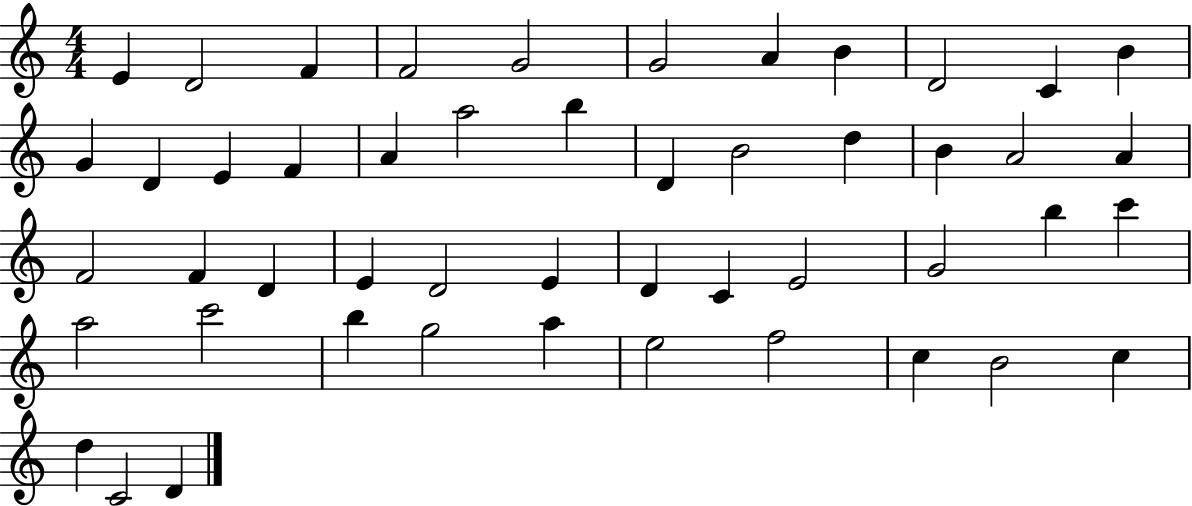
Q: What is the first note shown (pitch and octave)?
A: E4